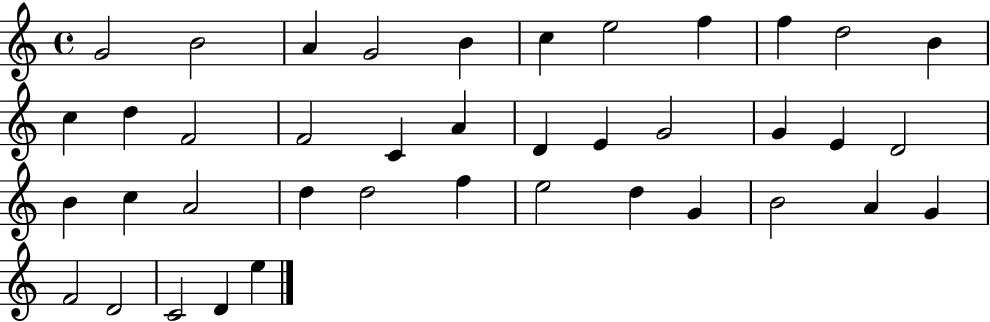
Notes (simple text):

G4/h B4/h A4/q G4/h B4/q C5/q E5/h F5/q F5/q D5/h B4/q C5/q D5/q F4/h F4/h C4/q A4/q D4/q E4/q G4/h G4/q E4/q D4/h B4/q C5/q A4/h D5/q D5/h F5/q E5/h D5/q G4/q B4/h A4/q G4/q F4/h D4/h C4/h D4/q E5/q